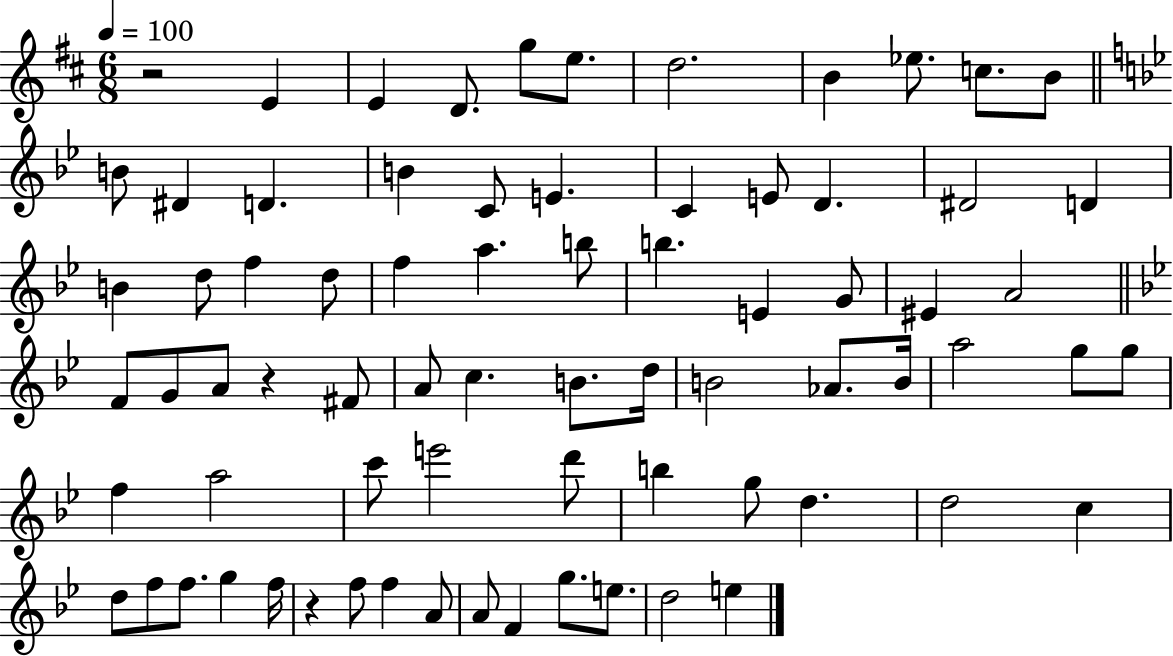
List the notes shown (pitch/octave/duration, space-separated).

R/h E4/q E4/q D4/e. G5/e E5/e. D5/h. B4/q Eb5/e. C5/e. B4/e B4/e D#4/q D4/q. B4/q C4/e E4/q. C4/q E4/e D4/q. D#4/h D4/q B4/q D5/e F5/q D5/e F5/q A5/q. B5/e B5/q. E4/q G4/e E#4/q A4/h F4/e G4/e A4/e R/q F#4/e A4/e C5/q. B4/e. D5/s B4/h Ab4/e. B4/s A5/h G5/e G5/e F5/q A5/h C6/e E6/h D6/e B5/q G5/e D5/q. D5/h C5/q D5/e F5/e F5/e. G5/q F5/s R/q F5/e F5/q A4/e A4/e F4/q G5/e. E5/e. D5/h E5/q